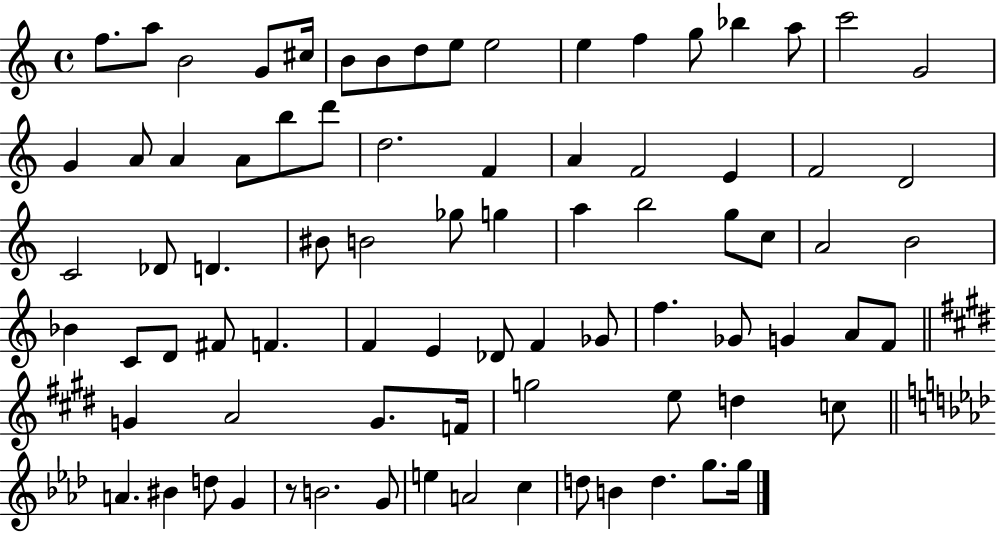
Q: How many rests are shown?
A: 1